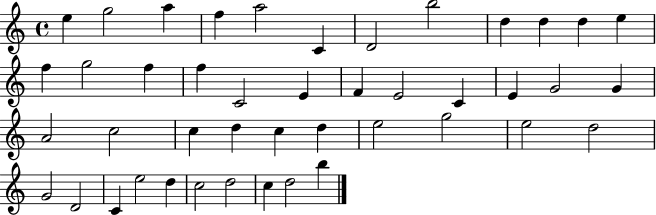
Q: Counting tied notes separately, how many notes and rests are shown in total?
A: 44